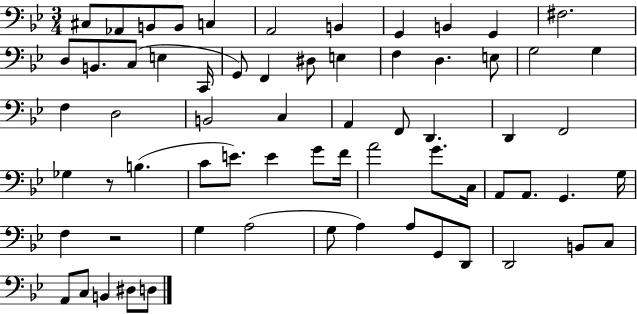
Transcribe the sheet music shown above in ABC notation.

X:1
T:
M:3/4
L:1/8
K:Bb clef=bass
^C, _A,, =B,, =B,, =C,2 | A,,4 =B,,2 | G,,2 =B,,2 G,,2 | ^F,6 |
D, =B,,3/2 (C, =E,2 C,,/2 | G,,) F,,2 ^D, =E,2 | F,2 D,3 =E, | G,4 G,2 |
F,2 D,4 | =B,,4 C,2 | A,,2 F,, D,,3 | D,,2 F,,4 |
_G,2 z (=B,3 | C =E3/2) =E2 G F/2 | A4 G3/2 C,/2 | A,, A,,3/2 G,,3 G,/2 |
F,2 z4 | G,2 (A,4 | G, A,2) A, G,, D,, | D,,4 =B,, C, |
A,, C, =B,,2 ^D, =D, |]